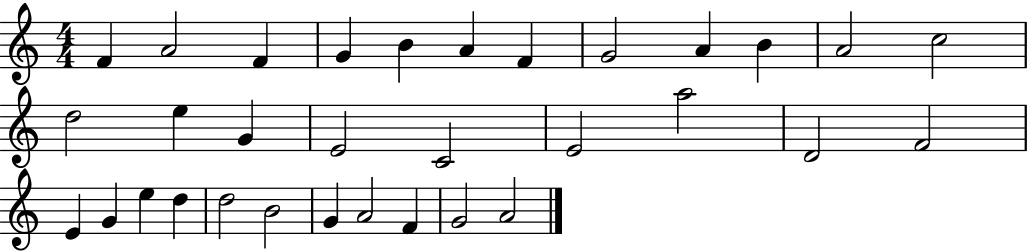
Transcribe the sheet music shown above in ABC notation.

X:1
T:
M:4/4
L:1/8
K:C
F2 A4 F2 | G2 B2 A2 F2 | G4 A2 B2 | A4 c4 |
d4 e2 G2 | E4 C4 | E4 a4 | D4 F4 |
E2 G2 e2 d2 | d4 B4 | G2 A4 F2 | G4 A4 |]